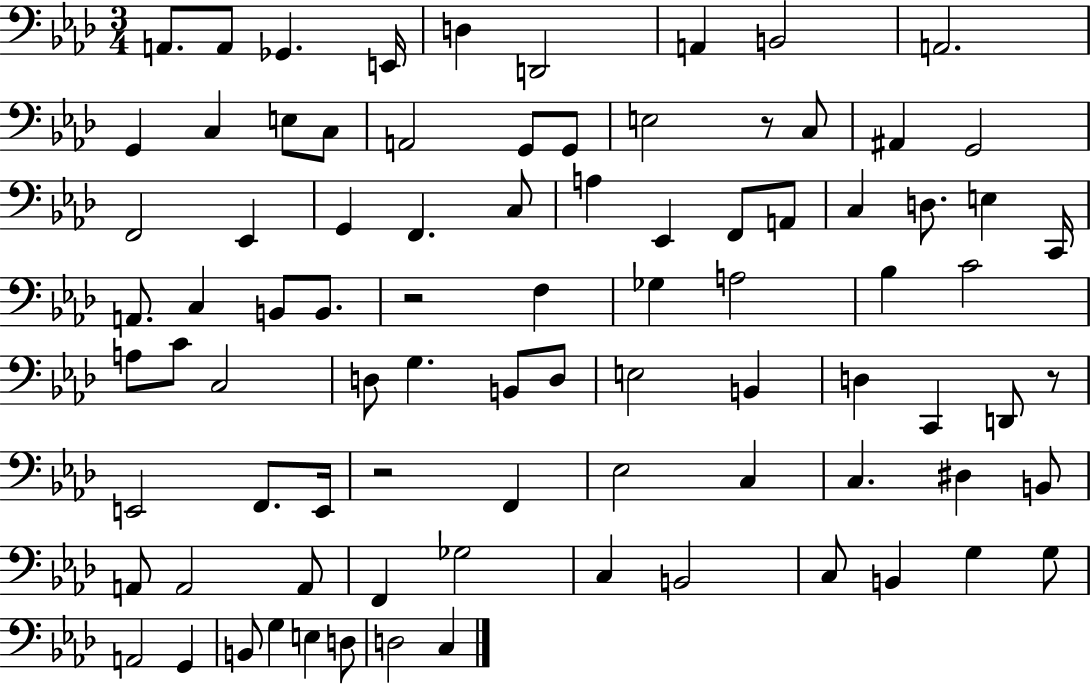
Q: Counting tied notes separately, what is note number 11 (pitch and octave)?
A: C3